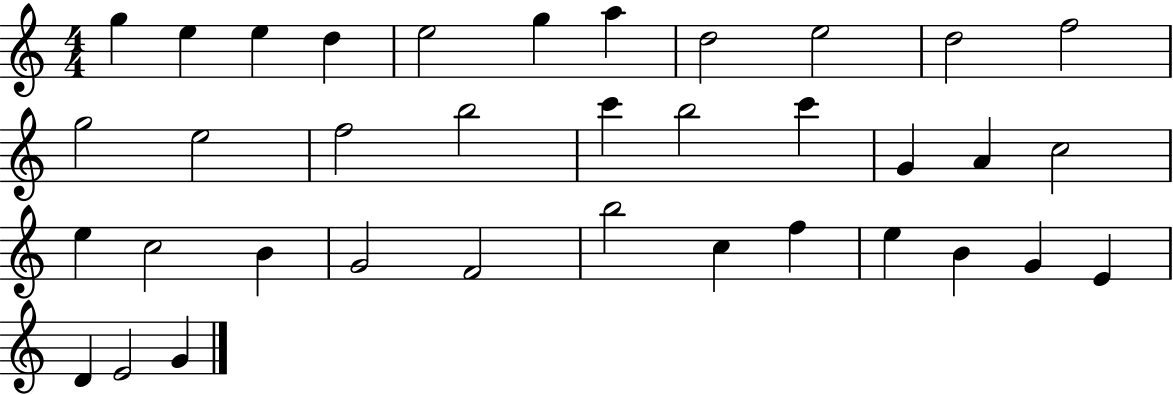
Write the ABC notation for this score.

X:1
T:
M:4/4
L:1/8
K:C
g2 e2 e2 d2 | e4 g2 a2 | d4 e4 | d4 f4 |
g4 e4 | f4 b4 | c'2 b4 c'2 | G2 A2 c4 |
e2 c4 B2 | G4 F4 | b4 c2 f2 | e2 B2 G2 E2 |
D2 E4 G2 |]